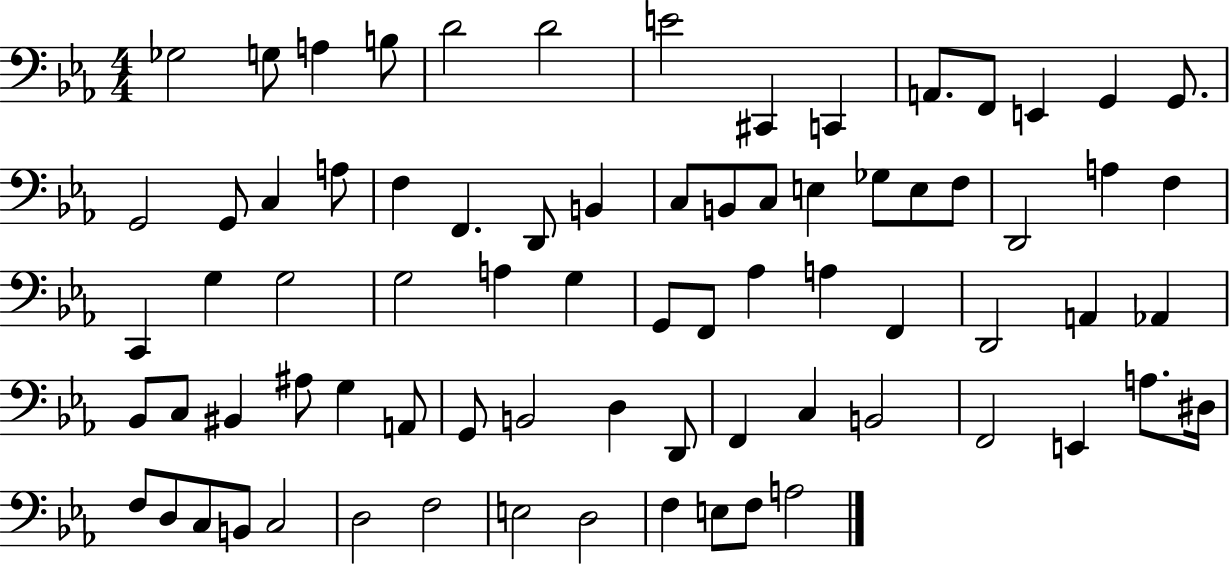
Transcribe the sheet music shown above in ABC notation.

X:1
T:
M:4/4
L:1/8
K:Eb clef=bass
_G,4 =G, =A,2 =B, | D4 D4 | =E4 ^C,,2 =C,,2 | =A,,3/2 F,, =E,,2 G,,2 G,,3/2 |
G,,4 G,, C,2 =A, | F,2 F,,3 D,, =B,,2 | C, =B,, C, =E,2 _G, =E, F, | D,,4 =A,2 F,2 |
C,,2 G,2 G,4 | G,4 =A,2 G,2 | G,, F,, A,2 =A,2 F,,2 | D,,4 =A,,2 _A,,2 |
B,, C, ^B,,2 ^A, G,2 =A,, | G,, =B,,4 D,2 D,, | F,,2 C,2 =B,,4 | F,,4 =E,,2 =A,3/2 ^D,/2 |
F, D, C, =B,, C,4 | D,4 F,4 | =E,4 D,4 | F,2 =E, F, =A,4 |]